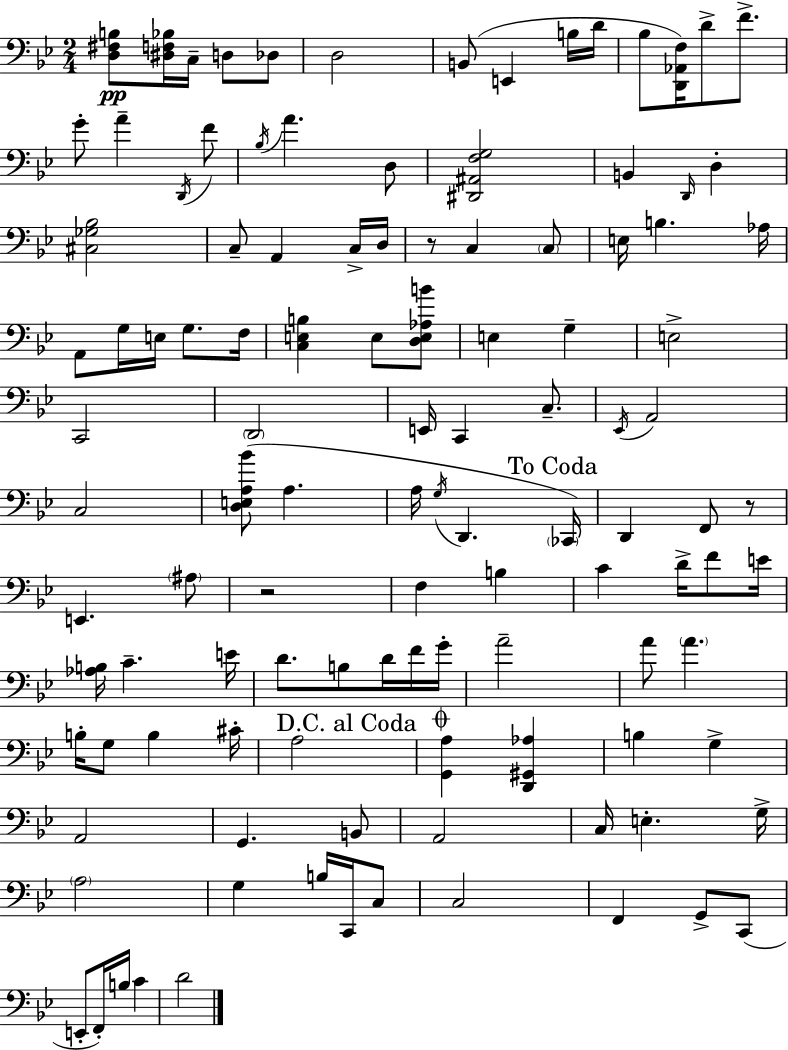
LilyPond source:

{
  \clef bass
  \numericTimeSignature
  \time 2/4
  \key g \minor
  <d fis b>8\pp <dis f bes>16 c16-- d8 des8 | d2 | b,8( e,4 b16 d'16 | bes8 <d, aes, f>16) d'8-> f'8.-> | \break g'8-. a'4-- \acciaccatura { d,16 } f'8 | \acciaccatura { bes16 } a'4. d8 | <dis, ais, f g>2 | b,4 \grace { d,16 } d4-. | \break <cis ges bes>2 | c8-- a,4 c16-> d16 | r8 c4 \parenthesize c8 | e16 b4. aes16 | \break a,8 g16 e16 g8. f16 | <c e b>4 e8 <d e aes b'>8 | e4 g4-- | e2-> | \break c,2 | \parenthesize d,2 | e,16 c,4 c8.-- | \acciaccatura { ees,16 } a,2 | \break c2 | <d e a bes'>8( a4. | a16 \acciaccatura { g16 } d,4. \parenthesize ces,16) | \once \override Score.RehearsalMark.break-visibility = #begin-of-line-invisible \once \override Score.RehearsalMark.self-alignment-X = #RIGHT \mark "To Coda" d,4 f,8 r8 | \break e,4. \parenthesize ais8 | r2 | f4 b4 | c'4 d'16-> f'8 e'16 | \break <aes b>16 c'4.-- e'16 | d'8. b8 d'16 f'16 g'16-. | a'2-- | a'8 \parenthesize a'4. | \break b16-. g8 b4 cis'16-. | a2 | \once \override Score.RehearsalMark.break-visibility = #begin-of-line-invisible \once \override Score.RehearsalMark.self-alignment-X = #RIGHT \mark "D.C. al Coda" <>^\markup { \musicglyph "scripts.coda" } <g, a>4 <d, gis, aes>4 | b4 g4-> | \break a,2 | g,4. b,8 | a,2 | c16 e4.-. g16-> | \break \parenthesize a2 | g4 b16 c,16 c8 | c2 | f,4 g,8-> c,8( | \break e,8-. f,16-.) b16 c'4 | d'2 | \bar "|."
}